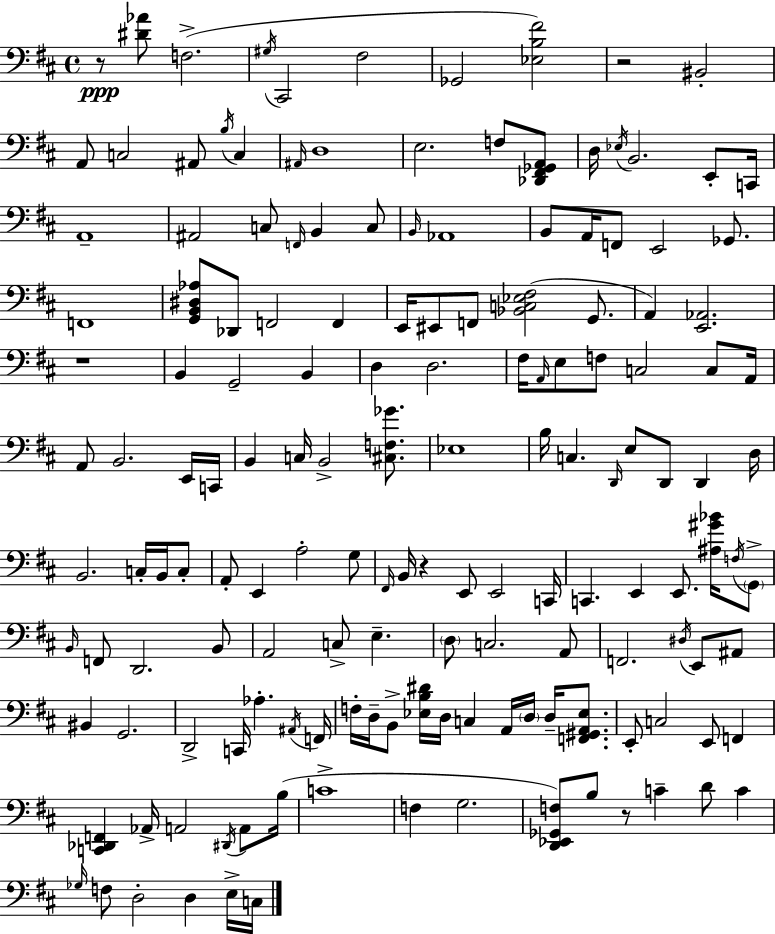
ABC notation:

X:1
T:
M:C
L:1/8
K:D clef=bass
!ppp!z [^D_A] (!accent!=F,6 | {/^G,/2} C,,4 F,4 | _G,,4 [_E,B,F]4) | z4 .^B,,4 |
A,, =C,4 ^A,, {/B,/2} =C,2 | {^A,,/2} D,8 | E,6 =F, [_D,,^F,,_G,,A,,] | D,/2 {/_E,/2} B,,6 .=E,, =C,,/2 |
!tenuto!A,,8 | ^A,,4 =C, {=F,,/2} B,,2 =C, | {B,,/2} _A,,8 | B,, A,,/2 =F,, E,,4 _G,,3/2 |
=F,,8 | [G,,B,,^D,_A,] _D,, =F,,4 =F,,2 | E,,/2 ^E,, =F,, ([_B,,=C,_E,^F,]4 G,,3/2 | A,,2) [E,,_A,,]6 |
z8 | B,,2 !tenuto!G,,4 B,,2 | D,2 D,6 | F,/2 {A,,/2} E, =F, =C,4 =C, A,,/2 |
A,, B,,6 E,,/2 =C,,/2 | B,,2 =C,/2 !accent!B,,4 [^C,=F,_G]3/2 | _E,8 | B,/2 =C,3 {D,,/2} E, D,, D,,2 D,/2 |
B,,6 .=C,/2 B,,/2 .=C, | .A,, E,,2 .A,4 G, | {F,,/2} B,,/2 z2 E,, E,,4 =C,,/2 | =C,,3 E,,2 E,,3/2 [^A,^G_B]/2 {/=F,/2} !accent!=G,, |
{B,,/2} =F,, D,,6 B,, | A,,4 !accent!=C, !tenuto!E,3 | D, =C,6 A,, | =F,,6 {/^D,/2} E,, ^A,, |
^B,,2 G,,6 | !accent!D,,4 =C,,/2 ._A,3 {/^A,,/2} =F,,/2 | .=F,/2 !tenuto!D,/2 !accent!B,, [_E,B,^D]/2 =D,/2 =C,2 A,,/2 =D,/2 !tenuto!=D,/2 [=F,,^G,,A,,_E,]3/2 | .E,, =C,4 E,, =F,,2 |
[=C,,_D,,=F,,]2 !accent!_A,,/2 =A,,4 {/^D,,/2} =A,, (B,/2 | !accent!=C8 | =F,2 G,6 | [D,,_E,,_G,,=F,]) B, z !tenuto!=C2 D =C2 |
{_G,/2} =F, .D,4 D,2 !accent!E,/2 =C,/2 |]